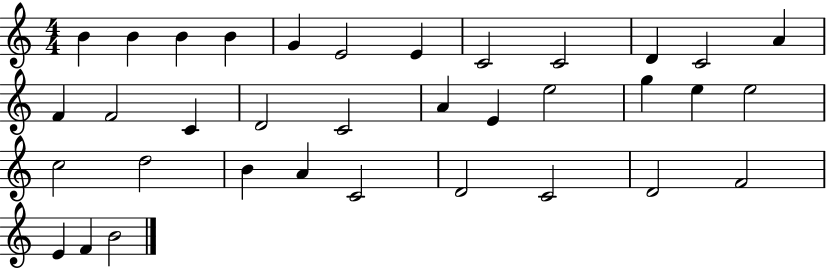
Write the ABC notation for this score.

X:1
T:
M:4/4
L:1/8
K:C
B2 B2 B2 B2 | G2 E4 E2 | C4 C4 | D2 C4 A2 |
F2 F4 C2 | D4 C4 | A2 E2 e4 | g2 e2 e4 |
c4 d4 | B2 A2 C4 | D4 C4 | D4 F4 |
E2 F2 B4 |]